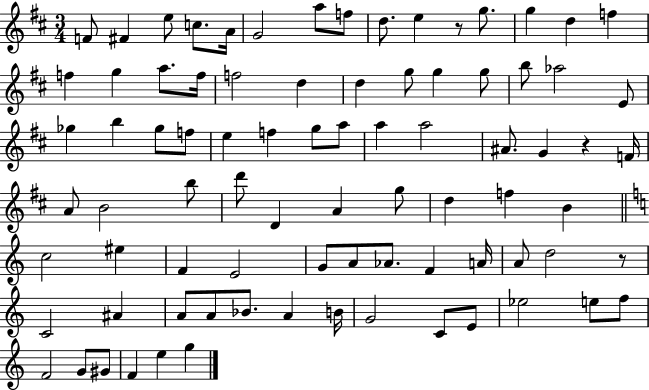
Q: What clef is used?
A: treble